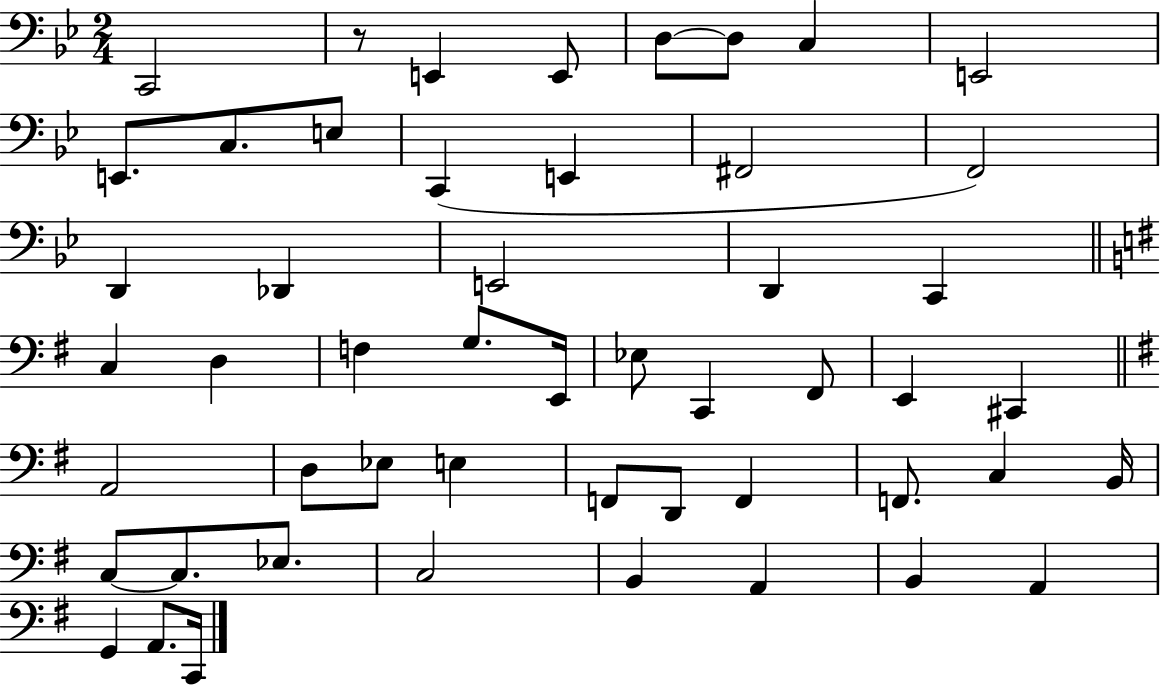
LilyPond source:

{
  \clef bass
  \numericTimeSignature
  \time 2/4
  \key bes \major
  c,2 | r8 e,4 e,8 | d8~ d8 c4 | e,2 | \break e,8. c8. e8 | c,4( e,4 | fis,2 | f,2) | \break d,4 des,4 | e,2 | d,4 c,4 | \bar "||" \break \key e \minor c4 d4 | f4 g8. e,16 | ees8 c,4 fis,8 | e,4 cis,4 | \break \bar "||" \break \key g \major a,2 | d8 ees8 e4 | f,8 d,8 f,4 | f,8. c4 b,16 | \break c8~ c8. ees8. | c2 | b,4 a,4 | b,4 a,4 | \break g,4 a,8. c,16 | \bar "|."
}